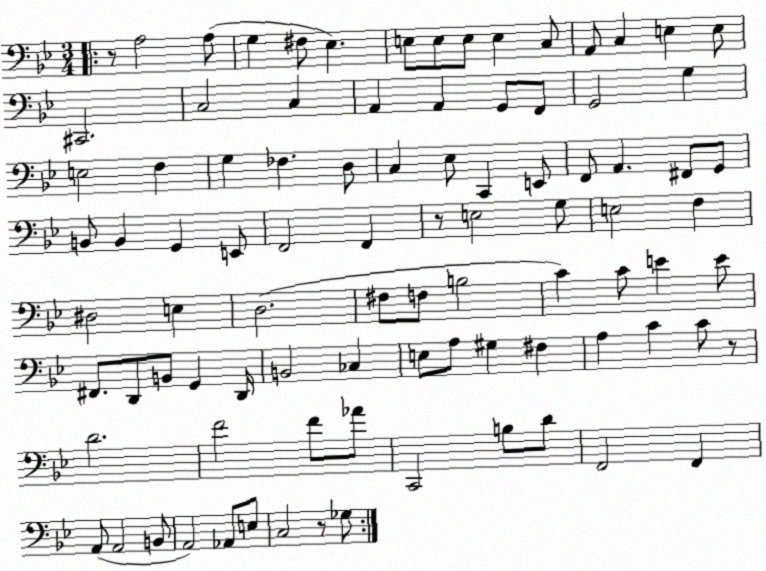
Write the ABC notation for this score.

X:1
T:
M:3/4
L:1/8
K:Bb clef=bass
|: z A,4 (A, | G,2 ^F, E,3) | =E, =E, =E, =E,2 C, | A,, C,2 =E,2 =E, |
^C,,6 | C,4 C,2 | A,,2 A,,2 G,, F,, | G,,4 G,2 |
=E,4 F,2 | G,2 _F,3 D, | C,2 E, C,,2 =E,, | F,, A,,3 ^F,, G,, |
=B,, =B,,2 G,,2 =E,, | F,,4 F,,2 | z =E,4 G, | =E,4 F,2 |
^D,4 =E,2 | (D,6 | ^F, =F, =B,4 | C2) C =E2 =E |
^F,,3/2 D,, =B,, G,,2 D,,/2 | =B,,4 _C,2 | =E, A, ^G,2 ^F,2 | A,2 C2 C z |
D6 | F4 F _A | C,,4 =B, D | F,,4 F,,2 |
(A,, A,,4 =B,, | A,,4) _A,, =E, | C,4 z _G, :|